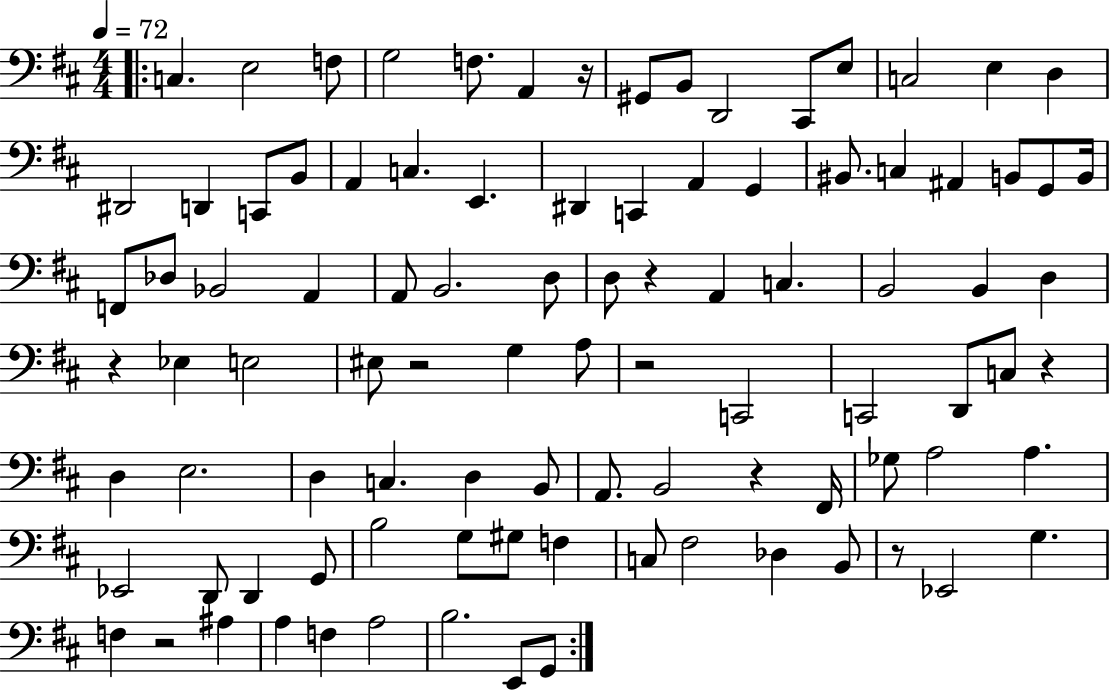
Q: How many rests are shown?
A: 9